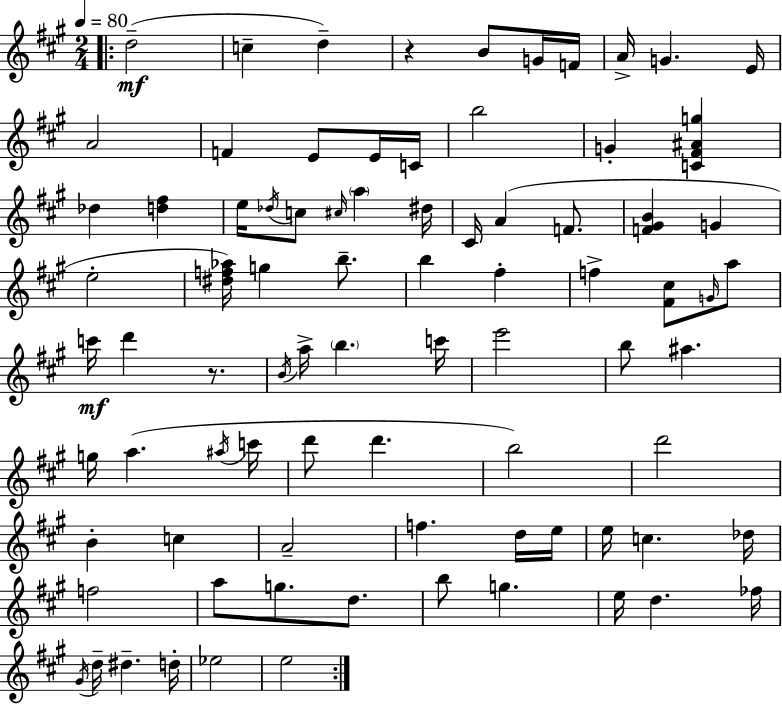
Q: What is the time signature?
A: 2/4